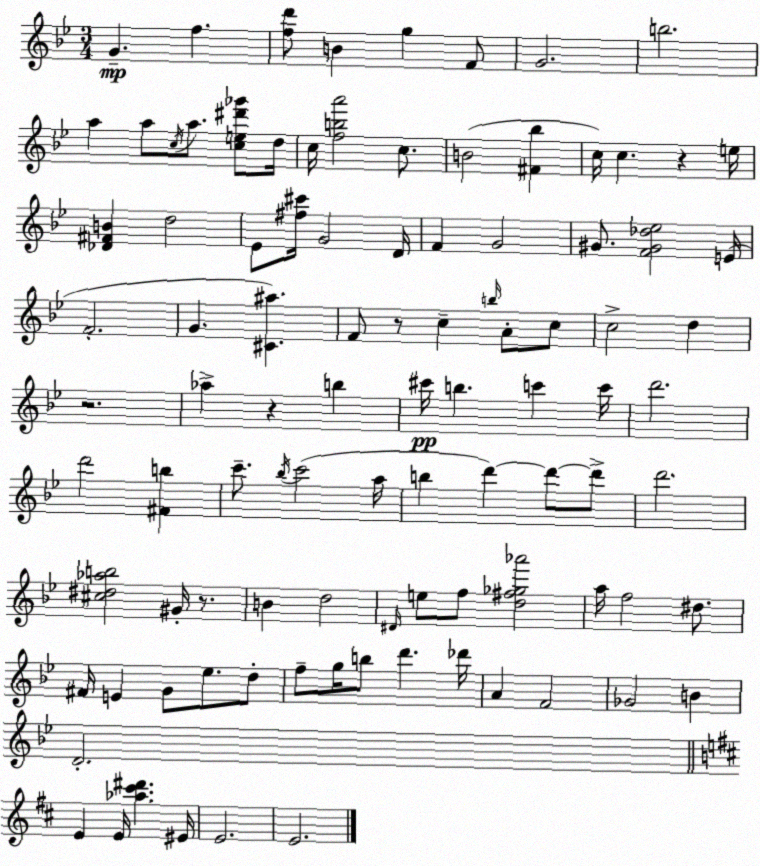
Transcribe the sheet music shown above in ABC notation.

X:1
T:
M:3/4
L:1/8
K:Gm
!mp!!tenuto!G3 f3 | [fd'] =B2 g2 F | G6 | =b6 |
a2 a {/c/2} a3/2 [c=e^d'_g'] =d/2 | c/2 [f=ba']4 c3/2 | (=B4 [^F_b]2 | c/2) c3 z2 =e/2 |
[_D^F=B]2 =d4 | E [^f^c']/2 G4 D/2 | F2 G4 | ^G3/2 [F^G_de]4 (=E/2 |
.F6 | G3 [^C^a]3) | F z !tenuto!c2 {=b/2} .A c | !accent!c4 d2 |
z6 | !accent!_a2 z2 =b2 | !pp!^c'/2 =b3 =c'2 =c'/2 | d'6 |
d'4 [^F=b]2 | !tenuto!c'3/2 {/b/2} (c'4 a/2 | =b2 d'2-) d'- !accent!d' | d'6 |
[^c^d_a=b]4 .^G/2 z3/2 | =B2 d4 | {^D/2} =e f [=d^f_g_a']4 | a/2 f4 ^d3/2 |
^F/2 =E2 G _e3/2 .d | !tenuto!f g/2 =b d'3 _d'/2 | A2 F4 | _G4 =B2 |
.D6 ||
K:D
E2 E/2 [_ac'^d']3 ^E/2 | E6 | E6 |]